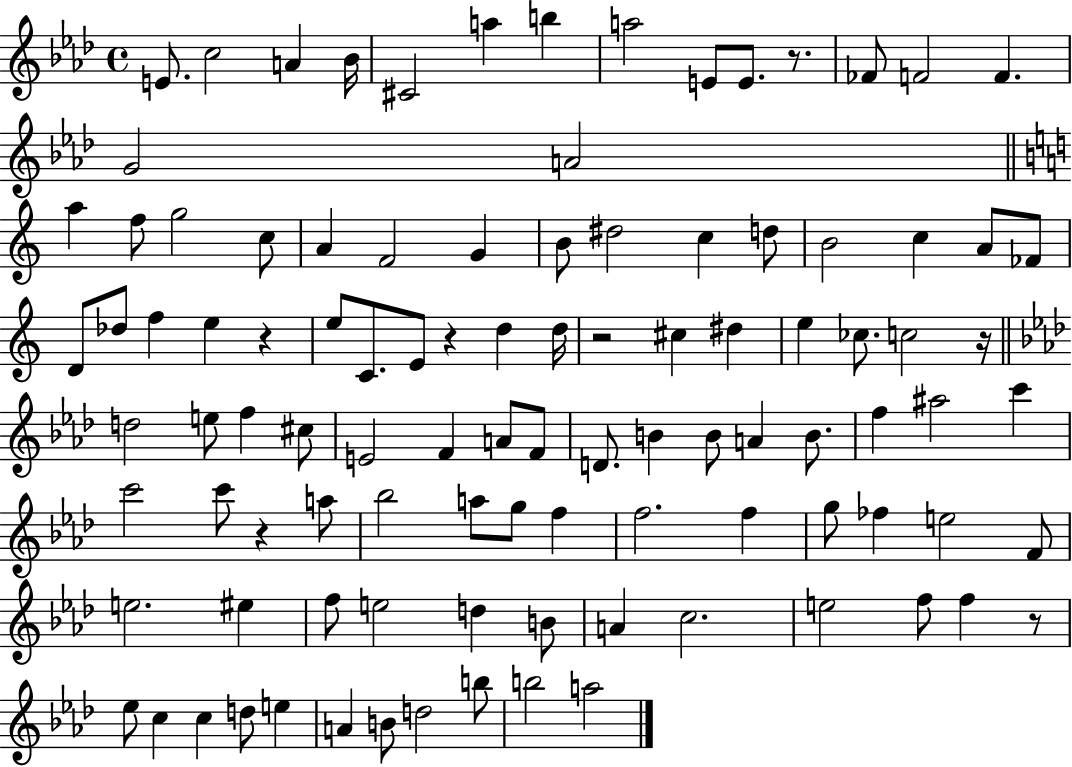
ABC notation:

X:1
T:
M:C
L:1/8
K:Ab
=E3/2 c4 =A2 B/2 | ^C4 =a2 =b2 | =a4 =E =E3/2 z3/2 | _F =F4 =F3 |
G4 =A4 ||
K:C
a2 f g4 c | A2 F4 G2 | B ^d4 c2 =d | B4 c2 A _F |
D _d f2 e2 z2 | e C3/2 E z2 d2 d/2 | z4 ^c2 ^d2 | e2 _c3/2 =c4 z/2 ||
K:Fm
=d4 =e f2 ^c | =E4 F2 =A F | =D3/2 =B2 =B =A2 =B3/2 | f2 ^a4 c'2 |
c'4 c' z2 =a | b4 =a g f2 | f6 f2 | g _f2 =e4 =F |
=e6 ^e2 | f =e4 =d2 =B | =A2 c6 | =e4 f f2 z |
e c2 c2 =d =e2 | =A2 =B =d4 =b | =b4 =a4 |]